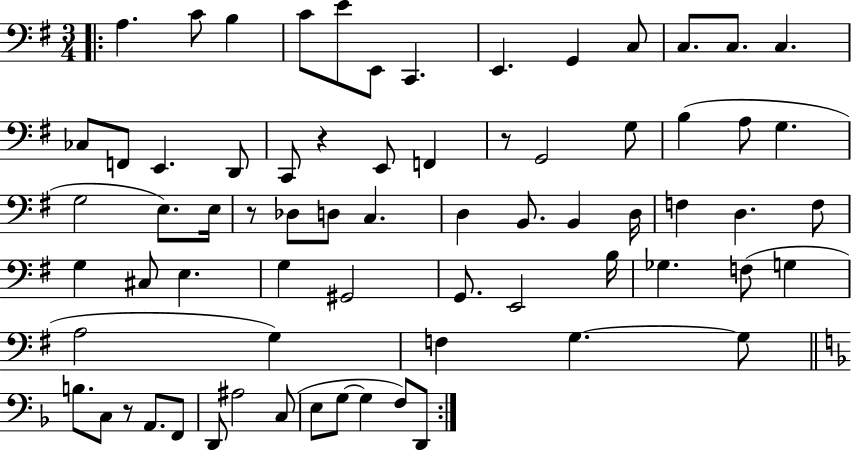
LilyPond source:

{
  \clef bass
  \numericTimeSignature
  \time 3/4
  \key g \major
  \repeat volta 2 { \bar ".|:" a4. c'8 b4 | c'8 e'8 e,8 c,4. | e,4. g,4 c8 | c8. c8. c4. | \break ces8 f,8 e,4. d,8 | c,8 r4 e,8 f,4 | r8 g,2 g8 | b4( a8 g4. | \break g2 e8.) e16 | r8 des8 d8 c4. | d4 b,8. b,4 d16 | f4 d4. f8 | \break g4 cis8 e4. | g4 gis,2 | g,8. e,2 b16 | ges4. f8( g4 | \break a2 g4) | f4 g4.~ g8 | \bar "||" \break \key f \major b8. c8 r8 a,8. f,8 | d,8 ais2 c8( | e8 g8~ g4 f8) d,8 | }
}